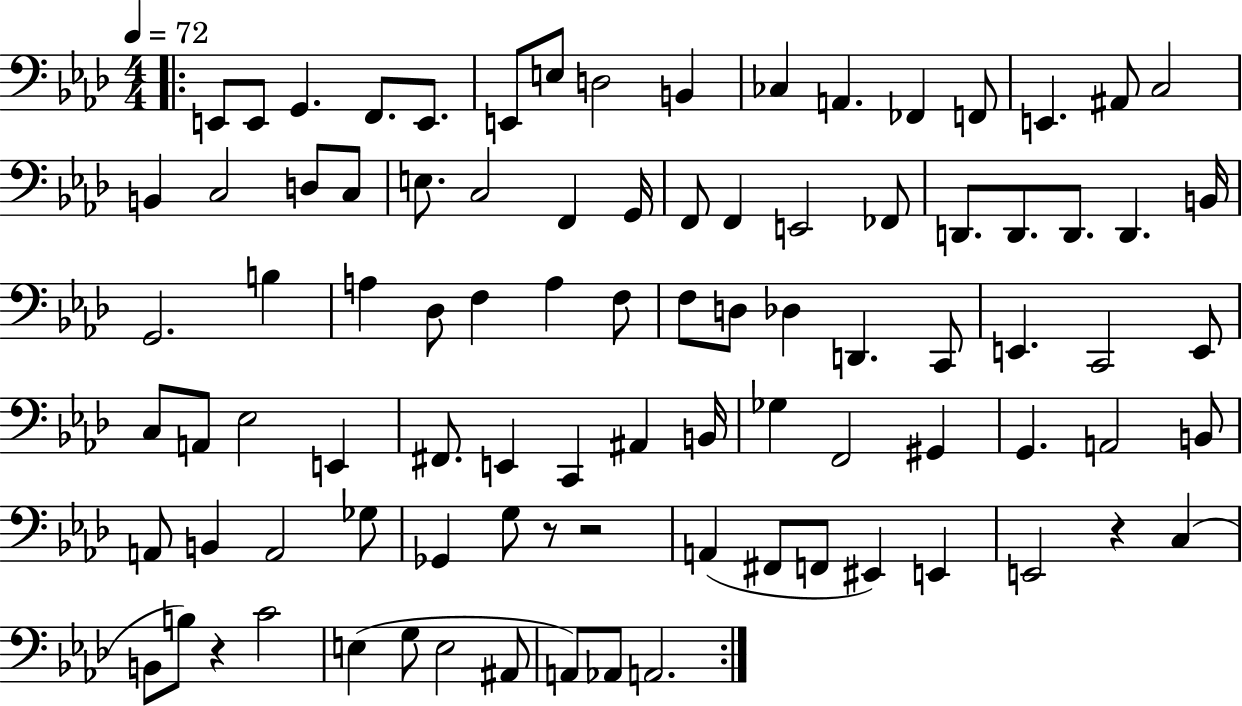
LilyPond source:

{
  \clef bass
  \numericTimeSignature
  \time 4/4
  \key aes \major
  \tempo 4 = 72
  \repeat volta 2 { \bar ".|:" e,8 e,8 g,4. f,8. e,8. | e,8 e8 d2 b,4 | ces4 a,4. fes,4 f,8 | e,4. ais,8 c2 | \break b,4 c2 d8 c8 | e8. c2 f,4 g,16 | f,8 f,4 e,2 fes,8 | d,8. d,8. d,8. d,4. b,16 | \break g,2. b4 | a4 des8 f4 a4 f8 | f8 d8 des4 d,4. c,8 | e,4. c,2 e,8 | \break c8 a,8 ees2 e,4 | fis,8. e,4 c,4 ais,4 b,16 | ges4 f,2 gis,4 | g,4. a,2 b,8 | \break a,8 b,4 a,2 ges8 | ges,4 g8 r8 r2 | a,4( fis,8 f,8 eis,4) e,4 | e,2 r4 c4( | \break b,8 b8) r4 c'2 | e4( g8 e2 ais,8 | a,8) aes,8 a,2. | }
}